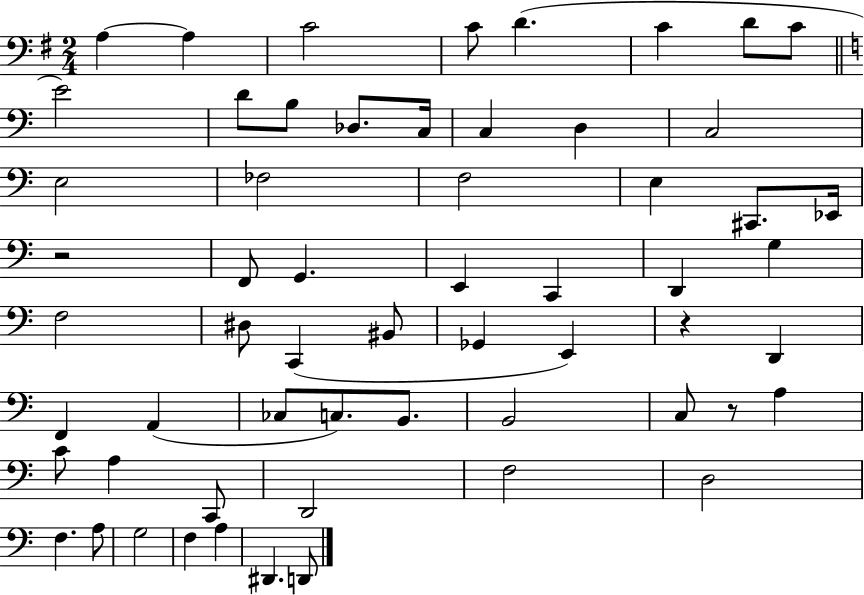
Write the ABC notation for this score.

X:1
T:
M:2/4
L:1/8
K:G clef=bass
A,2- A,2 | C4 | C (D3 | C2 D C ||
K:C clef=bass
E4) | D B, _D,3/2 C,/2 | C,2 D,2 | C,4 |
E,4 | _F,4 | F,4 | E,2 ^C,,3/2 _E,,/2 |
z4 | F,, G,,3 | E,,2 C,,2 | D,,2 G,2 |
F,4 | ^D, (C,,2 ^B,, | _G,,2 E,,2) | z2 D,,2 |
F,,2 (A,,2 | _C, =C,3/2) B,,3/2 | B,,4 | C, z A,2 |
C A,2 C,, | D,,4 | F,4 | D,4 |
F,3 A, | G,4 | F,2 A,2 | ^D,,3 =D,, |]